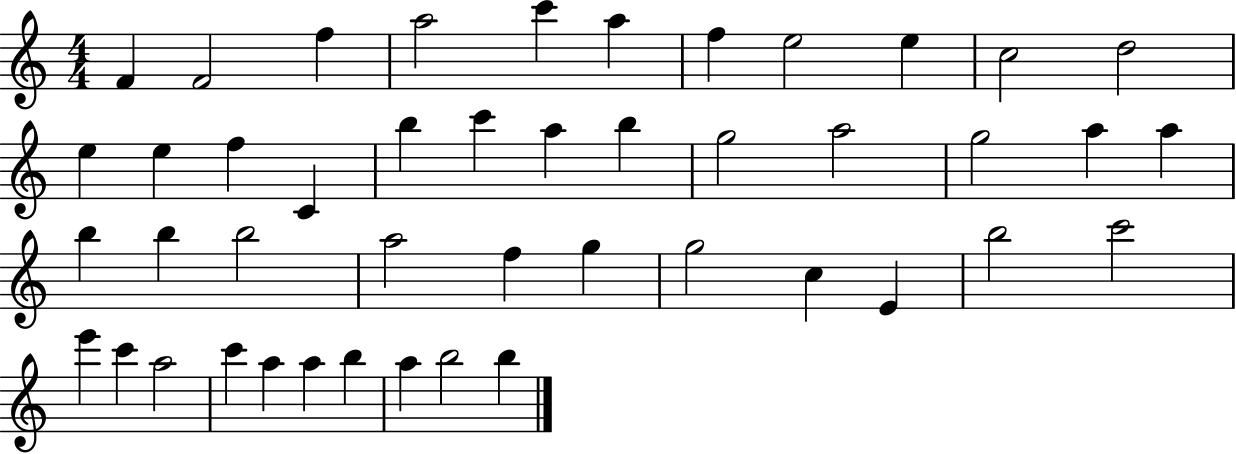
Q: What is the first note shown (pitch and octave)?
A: F4